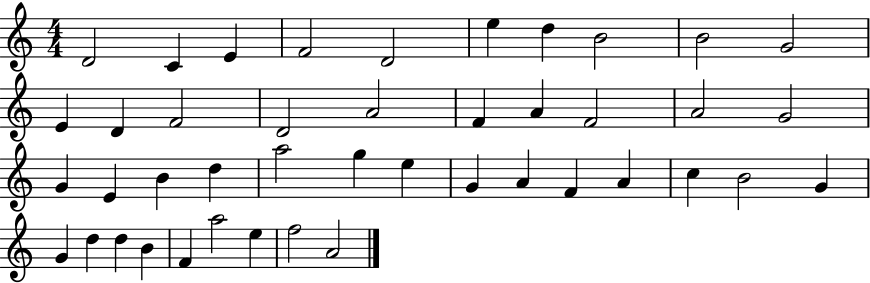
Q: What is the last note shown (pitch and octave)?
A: A4